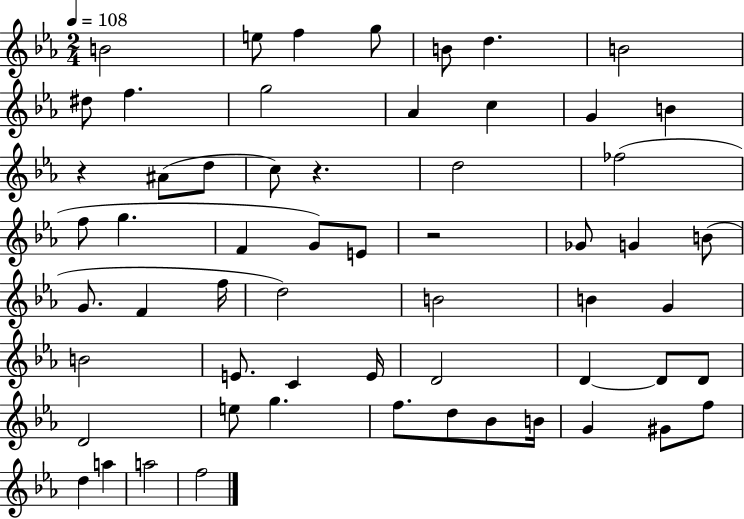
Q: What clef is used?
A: treble